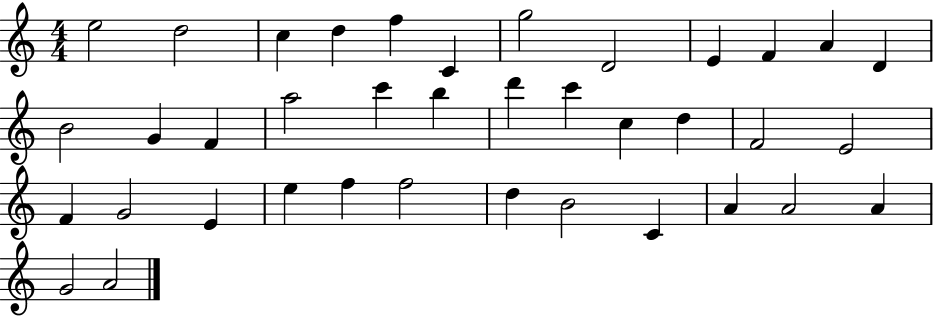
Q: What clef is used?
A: treble